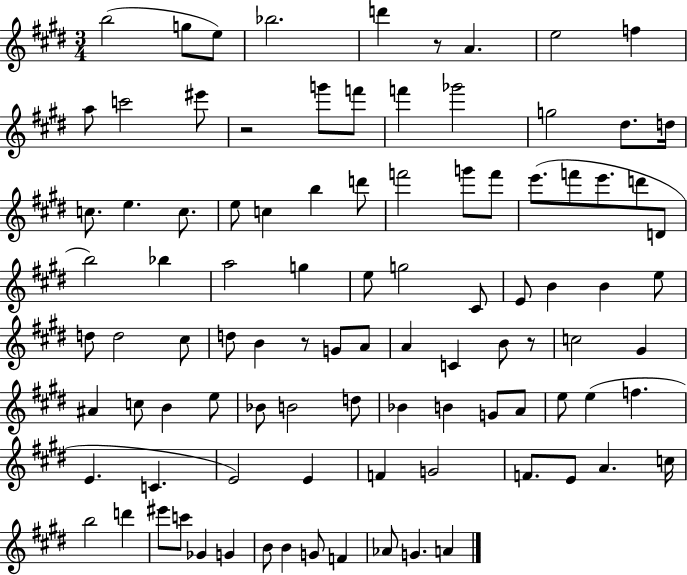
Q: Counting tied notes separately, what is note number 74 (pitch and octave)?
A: E4